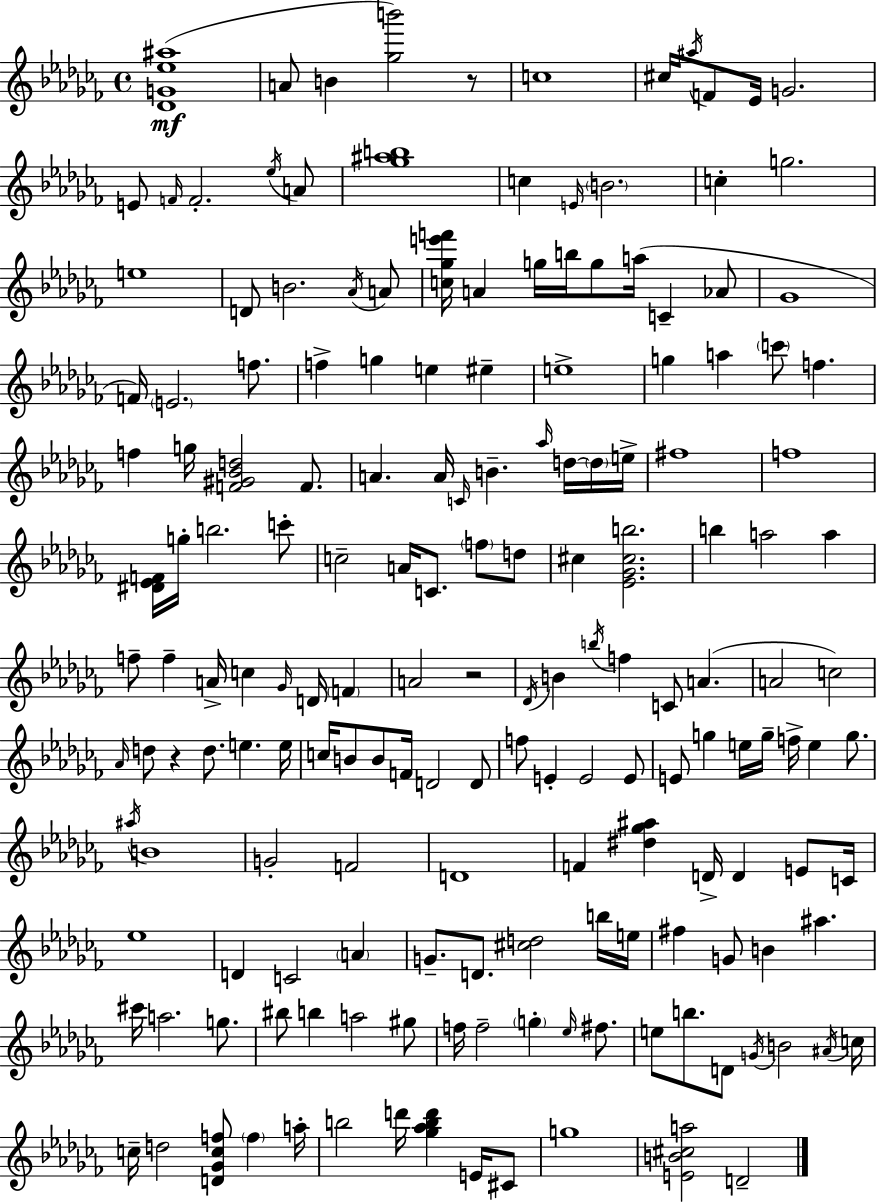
{
  \clef treble
  \time 4/4
  \defaultTimeSignature
  \key aes \minor
  <des' g' ees'' ais''>1(\mf | a'8 b'4 <ges'' b'''>2) r8 | c''1 | cis''16 \acciaccatura { ais''16 } f'8 ees'16 g'2. | \break e'8 \grace { f'16 } f'2.-. \acciaccatura { ees''16 } a'8 | <ges'' ais'' b''>1 | c''4 \grace { e'16 } \parenthesize b'2. | c''4-. g''2. | \break e''1 | d'8 b'2. \acciaccatura { aes'16 } a'8 | <c'' ges'' e''' f'''>16 a'4 g''16 b''16 g''8 a''16( c'4-- aes'8 | ges'1 | \break f'16) \parenthesize e'2. f''8. | f''4-> g''4 e''4 eis''4-- | e''1-> | g''4 a''4 \parenthesize c'''8 f''4. | \break f''4 g''16 <f' gis' bes' d''>2 f'8. | a'4. a'16 \grace { c'16 } b'4.-- \grace { aes''16 } d''16~ \parenthesize d''16 e''16-> | fis''1 | f''1 | \break <dis' ees' f'>16 g''16-. b''2. c'''8-. | c''2-- a'16 c'8. \parenthesize f''8 d''8 | cis''4 <ees' ges' cis'' b''>2. | b''4 a''2 a''4 | \break f''8-- f''4-- a'16-> c''4 \grace { ges'16 } d'16 \parenthesize f'4 | a'2 r2 | \acciaccatura { des'16 } b'4 \acciaccatura { b''16 } f''4 c'8 a'4.( | a'2 c''2) | \break \grace { aes'16 } d''8 r4 d''8. e''4. e''16 | c''16 b'8 b'8 f'16 d'2 d'8 | f''8 e'4-. e'2 e'8 | e'8 g''4 e''16 g''16-- f''16-> e''4 g''8. | \break \acciaccatura { ais''16 } b'1 | g'2-. f'2 | d'1 | f'4 <dis'' ges'' ais''>4 d'16-> d'4 e'8 c'16 | \break ees''1 | d'4 c'2 \parenthesize a'4 | g'8.-- d'8. <cis'' d''>2 b''16 e''16 | fis''4 g'8 b'4 ais''4. | \break cis'''16 a''2. g''8. | bis''8 b''4 a''2 gis''8 | f''16 f''2-- \parenthesize g''4-. \grace { ees''16 } fis''8. | e''8 b''8. d'8 \acciaccatura { g'16 } b'2 \acciaccatura { ais'16 } c''16 | \break c''16-- d''2 <d' ges' c'' f''>8 \parenthesize f''4 a''16-. | b''2 d'''16 <ges'' aes'' b'' d'''>4 e'16 cis'8 | g''1 | <e' b' cis'' a''>2 d'2-- | \break \bar "|."
}